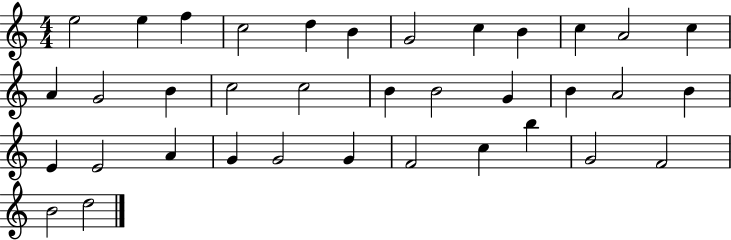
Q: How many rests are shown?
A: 0